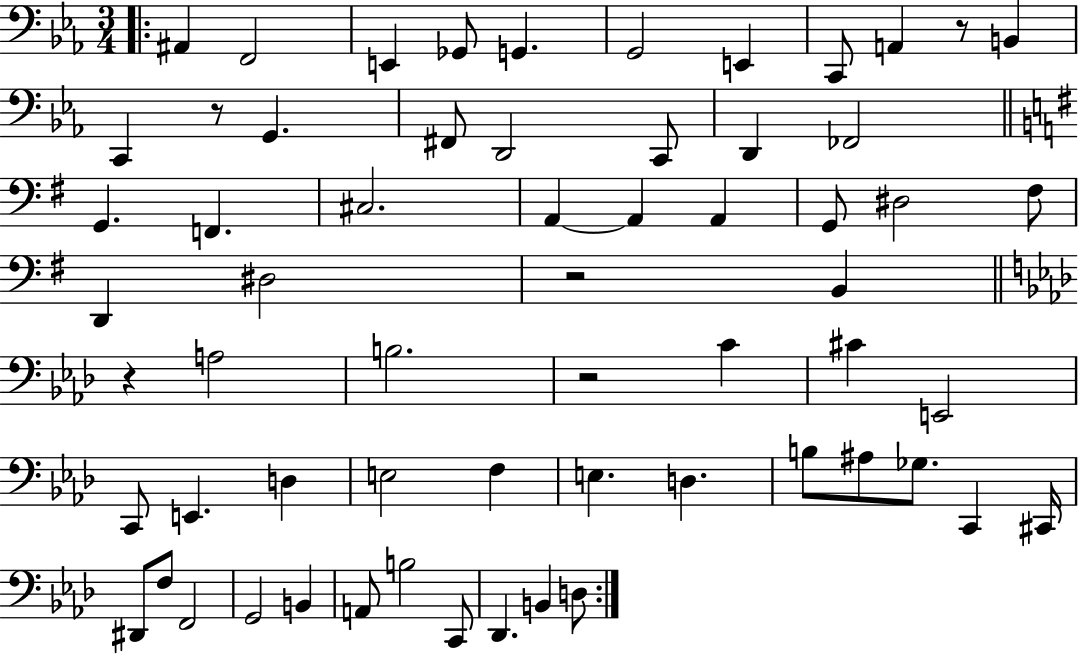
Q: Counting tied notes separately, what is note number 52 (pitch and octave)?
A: A2